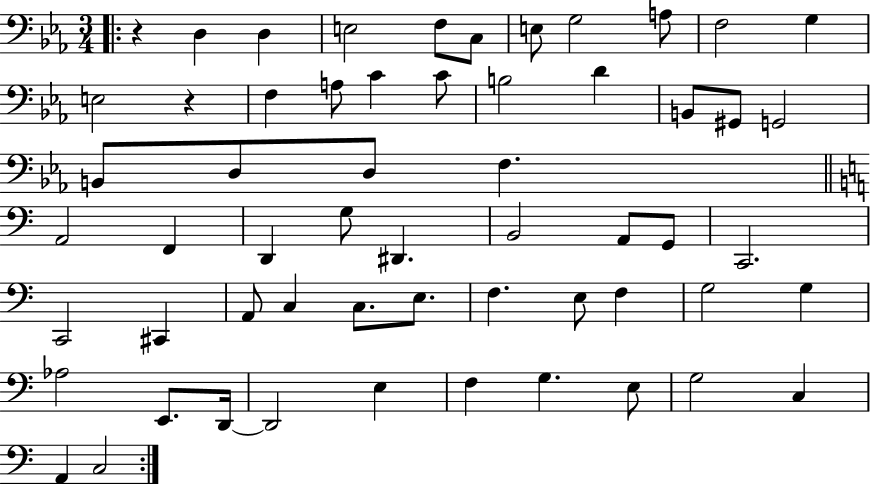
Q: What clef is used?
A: bass